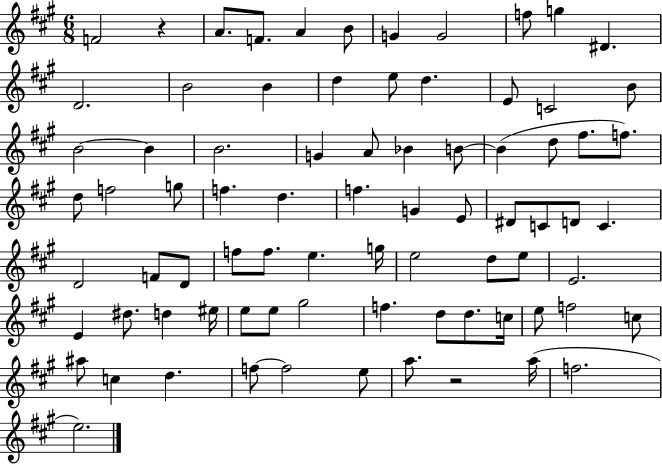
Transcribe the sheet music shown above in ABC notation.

X:1
T:
M:6/8
L:1/8
K:A
=F4 z2 | A3/2 =F3/2 A2 B | =G2 =G4 | =f =g2 ^D3 |
D6 | B4 B2 | d2 e d3 | E =C4 B |
B4- B2 | B6 | =G2 A _B2 =B- | (B2 d f3/2 =f3/2) |
d =f4 =g | =f3 d3 | =f3 =G2 E | ^D =C =D =C3 |
D4 =F D | =f =f3/2 e3 =g/2 | e4 d e | E6 |
E2 ^d3/2 =d2 ^e/2 | e e g4 | =f3 d d3/2 =c/2 | e =f4 =c |
^a =c2 d3 | =f- =f4 e | a3/2 z4 (a/2 | =f6 |
e6) |]